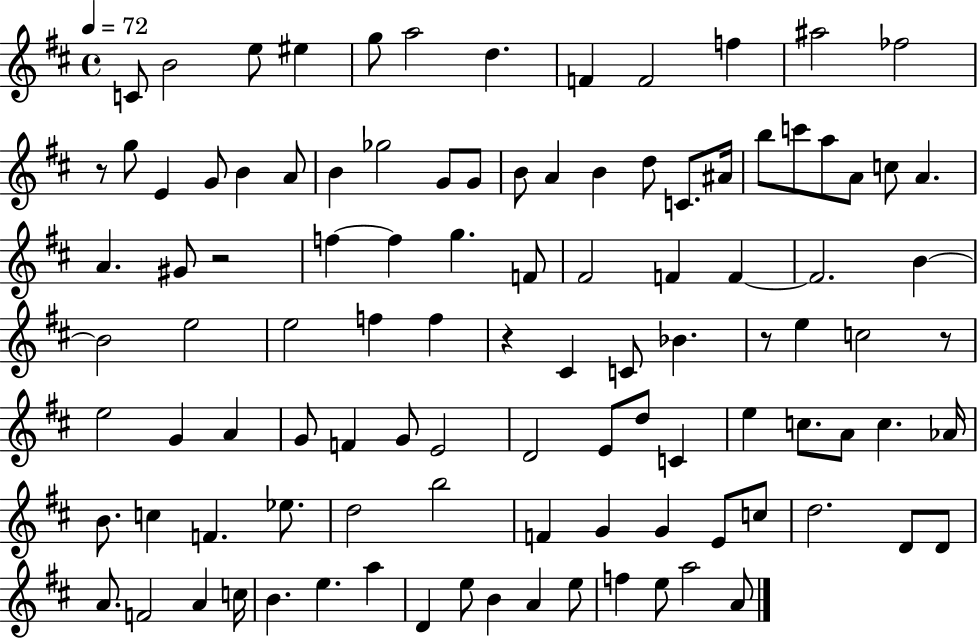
{
  \clef treble
  \time 4/4
  \defaultTimeSignature
  \key d \major
  \tempo 4 = 72
  c'8 b'2 e''8 eis''4 | g''8 a''2 d''4. | f'4 f'2 f''4 | ais''2 fes''2 | \break r8 g''8 e'4 g'8 b'4 a'8 | b'4 ges''2 g'8 g'8 | b'8 a'4 b'4 d''8 c'8. ais'16 | b''8 c'''8 a''8 a'8 c''8 a'4. | \break a'4. gis'8 r2 | f''4~ f''4 g''4. f'8 | fis'2 f'4 f'4~ | f'2. b'4~ | \break b'2 e''2 | e''2 f''4 f''4 | r4 cis'4 c'8 bes'4. | r8 e''4 c''2 r8 | \break e''2 g'4 a'4 | g'8 f'4 g'8 e'2 | d'2 e'8 d''8 c'4 | e''4 c''8. a'8 c''4. aes'16 | \break b'8. c''4 f'4. ees''8. | d''2 b''2 | f'4 g'4 g'4 e'8 c''8 | d''2. d'8 d'8 | \break a'8. f'2 a'4 c''16 | b'4. e''4. a''4 | d'4 e''8 b'4 a'4 e''8 | f''4 e''8 a''2 a'8 | \break \bar "|."
}